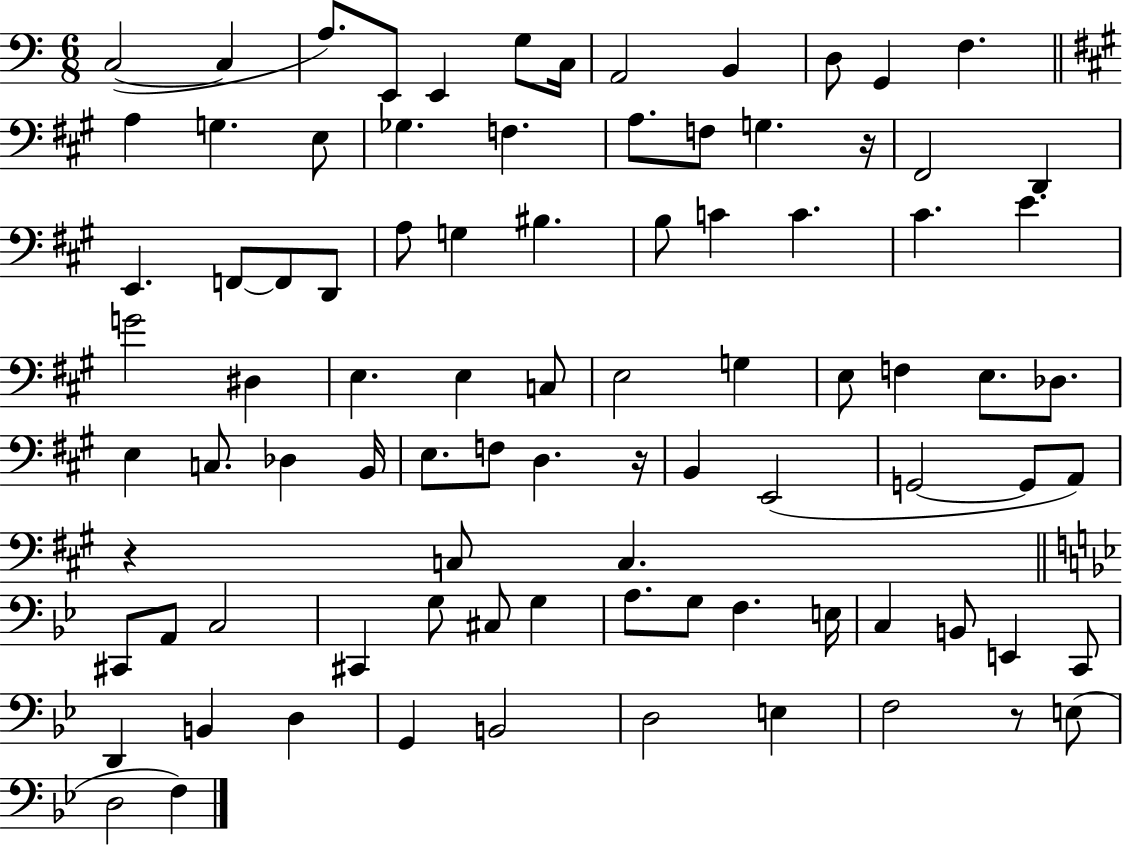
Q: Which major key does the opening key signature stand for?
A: C major